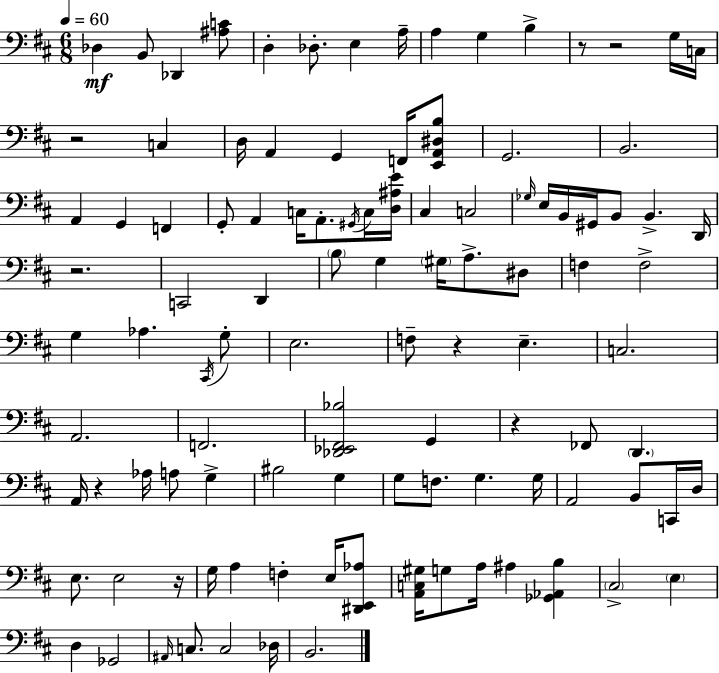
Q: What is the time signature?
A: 6/8